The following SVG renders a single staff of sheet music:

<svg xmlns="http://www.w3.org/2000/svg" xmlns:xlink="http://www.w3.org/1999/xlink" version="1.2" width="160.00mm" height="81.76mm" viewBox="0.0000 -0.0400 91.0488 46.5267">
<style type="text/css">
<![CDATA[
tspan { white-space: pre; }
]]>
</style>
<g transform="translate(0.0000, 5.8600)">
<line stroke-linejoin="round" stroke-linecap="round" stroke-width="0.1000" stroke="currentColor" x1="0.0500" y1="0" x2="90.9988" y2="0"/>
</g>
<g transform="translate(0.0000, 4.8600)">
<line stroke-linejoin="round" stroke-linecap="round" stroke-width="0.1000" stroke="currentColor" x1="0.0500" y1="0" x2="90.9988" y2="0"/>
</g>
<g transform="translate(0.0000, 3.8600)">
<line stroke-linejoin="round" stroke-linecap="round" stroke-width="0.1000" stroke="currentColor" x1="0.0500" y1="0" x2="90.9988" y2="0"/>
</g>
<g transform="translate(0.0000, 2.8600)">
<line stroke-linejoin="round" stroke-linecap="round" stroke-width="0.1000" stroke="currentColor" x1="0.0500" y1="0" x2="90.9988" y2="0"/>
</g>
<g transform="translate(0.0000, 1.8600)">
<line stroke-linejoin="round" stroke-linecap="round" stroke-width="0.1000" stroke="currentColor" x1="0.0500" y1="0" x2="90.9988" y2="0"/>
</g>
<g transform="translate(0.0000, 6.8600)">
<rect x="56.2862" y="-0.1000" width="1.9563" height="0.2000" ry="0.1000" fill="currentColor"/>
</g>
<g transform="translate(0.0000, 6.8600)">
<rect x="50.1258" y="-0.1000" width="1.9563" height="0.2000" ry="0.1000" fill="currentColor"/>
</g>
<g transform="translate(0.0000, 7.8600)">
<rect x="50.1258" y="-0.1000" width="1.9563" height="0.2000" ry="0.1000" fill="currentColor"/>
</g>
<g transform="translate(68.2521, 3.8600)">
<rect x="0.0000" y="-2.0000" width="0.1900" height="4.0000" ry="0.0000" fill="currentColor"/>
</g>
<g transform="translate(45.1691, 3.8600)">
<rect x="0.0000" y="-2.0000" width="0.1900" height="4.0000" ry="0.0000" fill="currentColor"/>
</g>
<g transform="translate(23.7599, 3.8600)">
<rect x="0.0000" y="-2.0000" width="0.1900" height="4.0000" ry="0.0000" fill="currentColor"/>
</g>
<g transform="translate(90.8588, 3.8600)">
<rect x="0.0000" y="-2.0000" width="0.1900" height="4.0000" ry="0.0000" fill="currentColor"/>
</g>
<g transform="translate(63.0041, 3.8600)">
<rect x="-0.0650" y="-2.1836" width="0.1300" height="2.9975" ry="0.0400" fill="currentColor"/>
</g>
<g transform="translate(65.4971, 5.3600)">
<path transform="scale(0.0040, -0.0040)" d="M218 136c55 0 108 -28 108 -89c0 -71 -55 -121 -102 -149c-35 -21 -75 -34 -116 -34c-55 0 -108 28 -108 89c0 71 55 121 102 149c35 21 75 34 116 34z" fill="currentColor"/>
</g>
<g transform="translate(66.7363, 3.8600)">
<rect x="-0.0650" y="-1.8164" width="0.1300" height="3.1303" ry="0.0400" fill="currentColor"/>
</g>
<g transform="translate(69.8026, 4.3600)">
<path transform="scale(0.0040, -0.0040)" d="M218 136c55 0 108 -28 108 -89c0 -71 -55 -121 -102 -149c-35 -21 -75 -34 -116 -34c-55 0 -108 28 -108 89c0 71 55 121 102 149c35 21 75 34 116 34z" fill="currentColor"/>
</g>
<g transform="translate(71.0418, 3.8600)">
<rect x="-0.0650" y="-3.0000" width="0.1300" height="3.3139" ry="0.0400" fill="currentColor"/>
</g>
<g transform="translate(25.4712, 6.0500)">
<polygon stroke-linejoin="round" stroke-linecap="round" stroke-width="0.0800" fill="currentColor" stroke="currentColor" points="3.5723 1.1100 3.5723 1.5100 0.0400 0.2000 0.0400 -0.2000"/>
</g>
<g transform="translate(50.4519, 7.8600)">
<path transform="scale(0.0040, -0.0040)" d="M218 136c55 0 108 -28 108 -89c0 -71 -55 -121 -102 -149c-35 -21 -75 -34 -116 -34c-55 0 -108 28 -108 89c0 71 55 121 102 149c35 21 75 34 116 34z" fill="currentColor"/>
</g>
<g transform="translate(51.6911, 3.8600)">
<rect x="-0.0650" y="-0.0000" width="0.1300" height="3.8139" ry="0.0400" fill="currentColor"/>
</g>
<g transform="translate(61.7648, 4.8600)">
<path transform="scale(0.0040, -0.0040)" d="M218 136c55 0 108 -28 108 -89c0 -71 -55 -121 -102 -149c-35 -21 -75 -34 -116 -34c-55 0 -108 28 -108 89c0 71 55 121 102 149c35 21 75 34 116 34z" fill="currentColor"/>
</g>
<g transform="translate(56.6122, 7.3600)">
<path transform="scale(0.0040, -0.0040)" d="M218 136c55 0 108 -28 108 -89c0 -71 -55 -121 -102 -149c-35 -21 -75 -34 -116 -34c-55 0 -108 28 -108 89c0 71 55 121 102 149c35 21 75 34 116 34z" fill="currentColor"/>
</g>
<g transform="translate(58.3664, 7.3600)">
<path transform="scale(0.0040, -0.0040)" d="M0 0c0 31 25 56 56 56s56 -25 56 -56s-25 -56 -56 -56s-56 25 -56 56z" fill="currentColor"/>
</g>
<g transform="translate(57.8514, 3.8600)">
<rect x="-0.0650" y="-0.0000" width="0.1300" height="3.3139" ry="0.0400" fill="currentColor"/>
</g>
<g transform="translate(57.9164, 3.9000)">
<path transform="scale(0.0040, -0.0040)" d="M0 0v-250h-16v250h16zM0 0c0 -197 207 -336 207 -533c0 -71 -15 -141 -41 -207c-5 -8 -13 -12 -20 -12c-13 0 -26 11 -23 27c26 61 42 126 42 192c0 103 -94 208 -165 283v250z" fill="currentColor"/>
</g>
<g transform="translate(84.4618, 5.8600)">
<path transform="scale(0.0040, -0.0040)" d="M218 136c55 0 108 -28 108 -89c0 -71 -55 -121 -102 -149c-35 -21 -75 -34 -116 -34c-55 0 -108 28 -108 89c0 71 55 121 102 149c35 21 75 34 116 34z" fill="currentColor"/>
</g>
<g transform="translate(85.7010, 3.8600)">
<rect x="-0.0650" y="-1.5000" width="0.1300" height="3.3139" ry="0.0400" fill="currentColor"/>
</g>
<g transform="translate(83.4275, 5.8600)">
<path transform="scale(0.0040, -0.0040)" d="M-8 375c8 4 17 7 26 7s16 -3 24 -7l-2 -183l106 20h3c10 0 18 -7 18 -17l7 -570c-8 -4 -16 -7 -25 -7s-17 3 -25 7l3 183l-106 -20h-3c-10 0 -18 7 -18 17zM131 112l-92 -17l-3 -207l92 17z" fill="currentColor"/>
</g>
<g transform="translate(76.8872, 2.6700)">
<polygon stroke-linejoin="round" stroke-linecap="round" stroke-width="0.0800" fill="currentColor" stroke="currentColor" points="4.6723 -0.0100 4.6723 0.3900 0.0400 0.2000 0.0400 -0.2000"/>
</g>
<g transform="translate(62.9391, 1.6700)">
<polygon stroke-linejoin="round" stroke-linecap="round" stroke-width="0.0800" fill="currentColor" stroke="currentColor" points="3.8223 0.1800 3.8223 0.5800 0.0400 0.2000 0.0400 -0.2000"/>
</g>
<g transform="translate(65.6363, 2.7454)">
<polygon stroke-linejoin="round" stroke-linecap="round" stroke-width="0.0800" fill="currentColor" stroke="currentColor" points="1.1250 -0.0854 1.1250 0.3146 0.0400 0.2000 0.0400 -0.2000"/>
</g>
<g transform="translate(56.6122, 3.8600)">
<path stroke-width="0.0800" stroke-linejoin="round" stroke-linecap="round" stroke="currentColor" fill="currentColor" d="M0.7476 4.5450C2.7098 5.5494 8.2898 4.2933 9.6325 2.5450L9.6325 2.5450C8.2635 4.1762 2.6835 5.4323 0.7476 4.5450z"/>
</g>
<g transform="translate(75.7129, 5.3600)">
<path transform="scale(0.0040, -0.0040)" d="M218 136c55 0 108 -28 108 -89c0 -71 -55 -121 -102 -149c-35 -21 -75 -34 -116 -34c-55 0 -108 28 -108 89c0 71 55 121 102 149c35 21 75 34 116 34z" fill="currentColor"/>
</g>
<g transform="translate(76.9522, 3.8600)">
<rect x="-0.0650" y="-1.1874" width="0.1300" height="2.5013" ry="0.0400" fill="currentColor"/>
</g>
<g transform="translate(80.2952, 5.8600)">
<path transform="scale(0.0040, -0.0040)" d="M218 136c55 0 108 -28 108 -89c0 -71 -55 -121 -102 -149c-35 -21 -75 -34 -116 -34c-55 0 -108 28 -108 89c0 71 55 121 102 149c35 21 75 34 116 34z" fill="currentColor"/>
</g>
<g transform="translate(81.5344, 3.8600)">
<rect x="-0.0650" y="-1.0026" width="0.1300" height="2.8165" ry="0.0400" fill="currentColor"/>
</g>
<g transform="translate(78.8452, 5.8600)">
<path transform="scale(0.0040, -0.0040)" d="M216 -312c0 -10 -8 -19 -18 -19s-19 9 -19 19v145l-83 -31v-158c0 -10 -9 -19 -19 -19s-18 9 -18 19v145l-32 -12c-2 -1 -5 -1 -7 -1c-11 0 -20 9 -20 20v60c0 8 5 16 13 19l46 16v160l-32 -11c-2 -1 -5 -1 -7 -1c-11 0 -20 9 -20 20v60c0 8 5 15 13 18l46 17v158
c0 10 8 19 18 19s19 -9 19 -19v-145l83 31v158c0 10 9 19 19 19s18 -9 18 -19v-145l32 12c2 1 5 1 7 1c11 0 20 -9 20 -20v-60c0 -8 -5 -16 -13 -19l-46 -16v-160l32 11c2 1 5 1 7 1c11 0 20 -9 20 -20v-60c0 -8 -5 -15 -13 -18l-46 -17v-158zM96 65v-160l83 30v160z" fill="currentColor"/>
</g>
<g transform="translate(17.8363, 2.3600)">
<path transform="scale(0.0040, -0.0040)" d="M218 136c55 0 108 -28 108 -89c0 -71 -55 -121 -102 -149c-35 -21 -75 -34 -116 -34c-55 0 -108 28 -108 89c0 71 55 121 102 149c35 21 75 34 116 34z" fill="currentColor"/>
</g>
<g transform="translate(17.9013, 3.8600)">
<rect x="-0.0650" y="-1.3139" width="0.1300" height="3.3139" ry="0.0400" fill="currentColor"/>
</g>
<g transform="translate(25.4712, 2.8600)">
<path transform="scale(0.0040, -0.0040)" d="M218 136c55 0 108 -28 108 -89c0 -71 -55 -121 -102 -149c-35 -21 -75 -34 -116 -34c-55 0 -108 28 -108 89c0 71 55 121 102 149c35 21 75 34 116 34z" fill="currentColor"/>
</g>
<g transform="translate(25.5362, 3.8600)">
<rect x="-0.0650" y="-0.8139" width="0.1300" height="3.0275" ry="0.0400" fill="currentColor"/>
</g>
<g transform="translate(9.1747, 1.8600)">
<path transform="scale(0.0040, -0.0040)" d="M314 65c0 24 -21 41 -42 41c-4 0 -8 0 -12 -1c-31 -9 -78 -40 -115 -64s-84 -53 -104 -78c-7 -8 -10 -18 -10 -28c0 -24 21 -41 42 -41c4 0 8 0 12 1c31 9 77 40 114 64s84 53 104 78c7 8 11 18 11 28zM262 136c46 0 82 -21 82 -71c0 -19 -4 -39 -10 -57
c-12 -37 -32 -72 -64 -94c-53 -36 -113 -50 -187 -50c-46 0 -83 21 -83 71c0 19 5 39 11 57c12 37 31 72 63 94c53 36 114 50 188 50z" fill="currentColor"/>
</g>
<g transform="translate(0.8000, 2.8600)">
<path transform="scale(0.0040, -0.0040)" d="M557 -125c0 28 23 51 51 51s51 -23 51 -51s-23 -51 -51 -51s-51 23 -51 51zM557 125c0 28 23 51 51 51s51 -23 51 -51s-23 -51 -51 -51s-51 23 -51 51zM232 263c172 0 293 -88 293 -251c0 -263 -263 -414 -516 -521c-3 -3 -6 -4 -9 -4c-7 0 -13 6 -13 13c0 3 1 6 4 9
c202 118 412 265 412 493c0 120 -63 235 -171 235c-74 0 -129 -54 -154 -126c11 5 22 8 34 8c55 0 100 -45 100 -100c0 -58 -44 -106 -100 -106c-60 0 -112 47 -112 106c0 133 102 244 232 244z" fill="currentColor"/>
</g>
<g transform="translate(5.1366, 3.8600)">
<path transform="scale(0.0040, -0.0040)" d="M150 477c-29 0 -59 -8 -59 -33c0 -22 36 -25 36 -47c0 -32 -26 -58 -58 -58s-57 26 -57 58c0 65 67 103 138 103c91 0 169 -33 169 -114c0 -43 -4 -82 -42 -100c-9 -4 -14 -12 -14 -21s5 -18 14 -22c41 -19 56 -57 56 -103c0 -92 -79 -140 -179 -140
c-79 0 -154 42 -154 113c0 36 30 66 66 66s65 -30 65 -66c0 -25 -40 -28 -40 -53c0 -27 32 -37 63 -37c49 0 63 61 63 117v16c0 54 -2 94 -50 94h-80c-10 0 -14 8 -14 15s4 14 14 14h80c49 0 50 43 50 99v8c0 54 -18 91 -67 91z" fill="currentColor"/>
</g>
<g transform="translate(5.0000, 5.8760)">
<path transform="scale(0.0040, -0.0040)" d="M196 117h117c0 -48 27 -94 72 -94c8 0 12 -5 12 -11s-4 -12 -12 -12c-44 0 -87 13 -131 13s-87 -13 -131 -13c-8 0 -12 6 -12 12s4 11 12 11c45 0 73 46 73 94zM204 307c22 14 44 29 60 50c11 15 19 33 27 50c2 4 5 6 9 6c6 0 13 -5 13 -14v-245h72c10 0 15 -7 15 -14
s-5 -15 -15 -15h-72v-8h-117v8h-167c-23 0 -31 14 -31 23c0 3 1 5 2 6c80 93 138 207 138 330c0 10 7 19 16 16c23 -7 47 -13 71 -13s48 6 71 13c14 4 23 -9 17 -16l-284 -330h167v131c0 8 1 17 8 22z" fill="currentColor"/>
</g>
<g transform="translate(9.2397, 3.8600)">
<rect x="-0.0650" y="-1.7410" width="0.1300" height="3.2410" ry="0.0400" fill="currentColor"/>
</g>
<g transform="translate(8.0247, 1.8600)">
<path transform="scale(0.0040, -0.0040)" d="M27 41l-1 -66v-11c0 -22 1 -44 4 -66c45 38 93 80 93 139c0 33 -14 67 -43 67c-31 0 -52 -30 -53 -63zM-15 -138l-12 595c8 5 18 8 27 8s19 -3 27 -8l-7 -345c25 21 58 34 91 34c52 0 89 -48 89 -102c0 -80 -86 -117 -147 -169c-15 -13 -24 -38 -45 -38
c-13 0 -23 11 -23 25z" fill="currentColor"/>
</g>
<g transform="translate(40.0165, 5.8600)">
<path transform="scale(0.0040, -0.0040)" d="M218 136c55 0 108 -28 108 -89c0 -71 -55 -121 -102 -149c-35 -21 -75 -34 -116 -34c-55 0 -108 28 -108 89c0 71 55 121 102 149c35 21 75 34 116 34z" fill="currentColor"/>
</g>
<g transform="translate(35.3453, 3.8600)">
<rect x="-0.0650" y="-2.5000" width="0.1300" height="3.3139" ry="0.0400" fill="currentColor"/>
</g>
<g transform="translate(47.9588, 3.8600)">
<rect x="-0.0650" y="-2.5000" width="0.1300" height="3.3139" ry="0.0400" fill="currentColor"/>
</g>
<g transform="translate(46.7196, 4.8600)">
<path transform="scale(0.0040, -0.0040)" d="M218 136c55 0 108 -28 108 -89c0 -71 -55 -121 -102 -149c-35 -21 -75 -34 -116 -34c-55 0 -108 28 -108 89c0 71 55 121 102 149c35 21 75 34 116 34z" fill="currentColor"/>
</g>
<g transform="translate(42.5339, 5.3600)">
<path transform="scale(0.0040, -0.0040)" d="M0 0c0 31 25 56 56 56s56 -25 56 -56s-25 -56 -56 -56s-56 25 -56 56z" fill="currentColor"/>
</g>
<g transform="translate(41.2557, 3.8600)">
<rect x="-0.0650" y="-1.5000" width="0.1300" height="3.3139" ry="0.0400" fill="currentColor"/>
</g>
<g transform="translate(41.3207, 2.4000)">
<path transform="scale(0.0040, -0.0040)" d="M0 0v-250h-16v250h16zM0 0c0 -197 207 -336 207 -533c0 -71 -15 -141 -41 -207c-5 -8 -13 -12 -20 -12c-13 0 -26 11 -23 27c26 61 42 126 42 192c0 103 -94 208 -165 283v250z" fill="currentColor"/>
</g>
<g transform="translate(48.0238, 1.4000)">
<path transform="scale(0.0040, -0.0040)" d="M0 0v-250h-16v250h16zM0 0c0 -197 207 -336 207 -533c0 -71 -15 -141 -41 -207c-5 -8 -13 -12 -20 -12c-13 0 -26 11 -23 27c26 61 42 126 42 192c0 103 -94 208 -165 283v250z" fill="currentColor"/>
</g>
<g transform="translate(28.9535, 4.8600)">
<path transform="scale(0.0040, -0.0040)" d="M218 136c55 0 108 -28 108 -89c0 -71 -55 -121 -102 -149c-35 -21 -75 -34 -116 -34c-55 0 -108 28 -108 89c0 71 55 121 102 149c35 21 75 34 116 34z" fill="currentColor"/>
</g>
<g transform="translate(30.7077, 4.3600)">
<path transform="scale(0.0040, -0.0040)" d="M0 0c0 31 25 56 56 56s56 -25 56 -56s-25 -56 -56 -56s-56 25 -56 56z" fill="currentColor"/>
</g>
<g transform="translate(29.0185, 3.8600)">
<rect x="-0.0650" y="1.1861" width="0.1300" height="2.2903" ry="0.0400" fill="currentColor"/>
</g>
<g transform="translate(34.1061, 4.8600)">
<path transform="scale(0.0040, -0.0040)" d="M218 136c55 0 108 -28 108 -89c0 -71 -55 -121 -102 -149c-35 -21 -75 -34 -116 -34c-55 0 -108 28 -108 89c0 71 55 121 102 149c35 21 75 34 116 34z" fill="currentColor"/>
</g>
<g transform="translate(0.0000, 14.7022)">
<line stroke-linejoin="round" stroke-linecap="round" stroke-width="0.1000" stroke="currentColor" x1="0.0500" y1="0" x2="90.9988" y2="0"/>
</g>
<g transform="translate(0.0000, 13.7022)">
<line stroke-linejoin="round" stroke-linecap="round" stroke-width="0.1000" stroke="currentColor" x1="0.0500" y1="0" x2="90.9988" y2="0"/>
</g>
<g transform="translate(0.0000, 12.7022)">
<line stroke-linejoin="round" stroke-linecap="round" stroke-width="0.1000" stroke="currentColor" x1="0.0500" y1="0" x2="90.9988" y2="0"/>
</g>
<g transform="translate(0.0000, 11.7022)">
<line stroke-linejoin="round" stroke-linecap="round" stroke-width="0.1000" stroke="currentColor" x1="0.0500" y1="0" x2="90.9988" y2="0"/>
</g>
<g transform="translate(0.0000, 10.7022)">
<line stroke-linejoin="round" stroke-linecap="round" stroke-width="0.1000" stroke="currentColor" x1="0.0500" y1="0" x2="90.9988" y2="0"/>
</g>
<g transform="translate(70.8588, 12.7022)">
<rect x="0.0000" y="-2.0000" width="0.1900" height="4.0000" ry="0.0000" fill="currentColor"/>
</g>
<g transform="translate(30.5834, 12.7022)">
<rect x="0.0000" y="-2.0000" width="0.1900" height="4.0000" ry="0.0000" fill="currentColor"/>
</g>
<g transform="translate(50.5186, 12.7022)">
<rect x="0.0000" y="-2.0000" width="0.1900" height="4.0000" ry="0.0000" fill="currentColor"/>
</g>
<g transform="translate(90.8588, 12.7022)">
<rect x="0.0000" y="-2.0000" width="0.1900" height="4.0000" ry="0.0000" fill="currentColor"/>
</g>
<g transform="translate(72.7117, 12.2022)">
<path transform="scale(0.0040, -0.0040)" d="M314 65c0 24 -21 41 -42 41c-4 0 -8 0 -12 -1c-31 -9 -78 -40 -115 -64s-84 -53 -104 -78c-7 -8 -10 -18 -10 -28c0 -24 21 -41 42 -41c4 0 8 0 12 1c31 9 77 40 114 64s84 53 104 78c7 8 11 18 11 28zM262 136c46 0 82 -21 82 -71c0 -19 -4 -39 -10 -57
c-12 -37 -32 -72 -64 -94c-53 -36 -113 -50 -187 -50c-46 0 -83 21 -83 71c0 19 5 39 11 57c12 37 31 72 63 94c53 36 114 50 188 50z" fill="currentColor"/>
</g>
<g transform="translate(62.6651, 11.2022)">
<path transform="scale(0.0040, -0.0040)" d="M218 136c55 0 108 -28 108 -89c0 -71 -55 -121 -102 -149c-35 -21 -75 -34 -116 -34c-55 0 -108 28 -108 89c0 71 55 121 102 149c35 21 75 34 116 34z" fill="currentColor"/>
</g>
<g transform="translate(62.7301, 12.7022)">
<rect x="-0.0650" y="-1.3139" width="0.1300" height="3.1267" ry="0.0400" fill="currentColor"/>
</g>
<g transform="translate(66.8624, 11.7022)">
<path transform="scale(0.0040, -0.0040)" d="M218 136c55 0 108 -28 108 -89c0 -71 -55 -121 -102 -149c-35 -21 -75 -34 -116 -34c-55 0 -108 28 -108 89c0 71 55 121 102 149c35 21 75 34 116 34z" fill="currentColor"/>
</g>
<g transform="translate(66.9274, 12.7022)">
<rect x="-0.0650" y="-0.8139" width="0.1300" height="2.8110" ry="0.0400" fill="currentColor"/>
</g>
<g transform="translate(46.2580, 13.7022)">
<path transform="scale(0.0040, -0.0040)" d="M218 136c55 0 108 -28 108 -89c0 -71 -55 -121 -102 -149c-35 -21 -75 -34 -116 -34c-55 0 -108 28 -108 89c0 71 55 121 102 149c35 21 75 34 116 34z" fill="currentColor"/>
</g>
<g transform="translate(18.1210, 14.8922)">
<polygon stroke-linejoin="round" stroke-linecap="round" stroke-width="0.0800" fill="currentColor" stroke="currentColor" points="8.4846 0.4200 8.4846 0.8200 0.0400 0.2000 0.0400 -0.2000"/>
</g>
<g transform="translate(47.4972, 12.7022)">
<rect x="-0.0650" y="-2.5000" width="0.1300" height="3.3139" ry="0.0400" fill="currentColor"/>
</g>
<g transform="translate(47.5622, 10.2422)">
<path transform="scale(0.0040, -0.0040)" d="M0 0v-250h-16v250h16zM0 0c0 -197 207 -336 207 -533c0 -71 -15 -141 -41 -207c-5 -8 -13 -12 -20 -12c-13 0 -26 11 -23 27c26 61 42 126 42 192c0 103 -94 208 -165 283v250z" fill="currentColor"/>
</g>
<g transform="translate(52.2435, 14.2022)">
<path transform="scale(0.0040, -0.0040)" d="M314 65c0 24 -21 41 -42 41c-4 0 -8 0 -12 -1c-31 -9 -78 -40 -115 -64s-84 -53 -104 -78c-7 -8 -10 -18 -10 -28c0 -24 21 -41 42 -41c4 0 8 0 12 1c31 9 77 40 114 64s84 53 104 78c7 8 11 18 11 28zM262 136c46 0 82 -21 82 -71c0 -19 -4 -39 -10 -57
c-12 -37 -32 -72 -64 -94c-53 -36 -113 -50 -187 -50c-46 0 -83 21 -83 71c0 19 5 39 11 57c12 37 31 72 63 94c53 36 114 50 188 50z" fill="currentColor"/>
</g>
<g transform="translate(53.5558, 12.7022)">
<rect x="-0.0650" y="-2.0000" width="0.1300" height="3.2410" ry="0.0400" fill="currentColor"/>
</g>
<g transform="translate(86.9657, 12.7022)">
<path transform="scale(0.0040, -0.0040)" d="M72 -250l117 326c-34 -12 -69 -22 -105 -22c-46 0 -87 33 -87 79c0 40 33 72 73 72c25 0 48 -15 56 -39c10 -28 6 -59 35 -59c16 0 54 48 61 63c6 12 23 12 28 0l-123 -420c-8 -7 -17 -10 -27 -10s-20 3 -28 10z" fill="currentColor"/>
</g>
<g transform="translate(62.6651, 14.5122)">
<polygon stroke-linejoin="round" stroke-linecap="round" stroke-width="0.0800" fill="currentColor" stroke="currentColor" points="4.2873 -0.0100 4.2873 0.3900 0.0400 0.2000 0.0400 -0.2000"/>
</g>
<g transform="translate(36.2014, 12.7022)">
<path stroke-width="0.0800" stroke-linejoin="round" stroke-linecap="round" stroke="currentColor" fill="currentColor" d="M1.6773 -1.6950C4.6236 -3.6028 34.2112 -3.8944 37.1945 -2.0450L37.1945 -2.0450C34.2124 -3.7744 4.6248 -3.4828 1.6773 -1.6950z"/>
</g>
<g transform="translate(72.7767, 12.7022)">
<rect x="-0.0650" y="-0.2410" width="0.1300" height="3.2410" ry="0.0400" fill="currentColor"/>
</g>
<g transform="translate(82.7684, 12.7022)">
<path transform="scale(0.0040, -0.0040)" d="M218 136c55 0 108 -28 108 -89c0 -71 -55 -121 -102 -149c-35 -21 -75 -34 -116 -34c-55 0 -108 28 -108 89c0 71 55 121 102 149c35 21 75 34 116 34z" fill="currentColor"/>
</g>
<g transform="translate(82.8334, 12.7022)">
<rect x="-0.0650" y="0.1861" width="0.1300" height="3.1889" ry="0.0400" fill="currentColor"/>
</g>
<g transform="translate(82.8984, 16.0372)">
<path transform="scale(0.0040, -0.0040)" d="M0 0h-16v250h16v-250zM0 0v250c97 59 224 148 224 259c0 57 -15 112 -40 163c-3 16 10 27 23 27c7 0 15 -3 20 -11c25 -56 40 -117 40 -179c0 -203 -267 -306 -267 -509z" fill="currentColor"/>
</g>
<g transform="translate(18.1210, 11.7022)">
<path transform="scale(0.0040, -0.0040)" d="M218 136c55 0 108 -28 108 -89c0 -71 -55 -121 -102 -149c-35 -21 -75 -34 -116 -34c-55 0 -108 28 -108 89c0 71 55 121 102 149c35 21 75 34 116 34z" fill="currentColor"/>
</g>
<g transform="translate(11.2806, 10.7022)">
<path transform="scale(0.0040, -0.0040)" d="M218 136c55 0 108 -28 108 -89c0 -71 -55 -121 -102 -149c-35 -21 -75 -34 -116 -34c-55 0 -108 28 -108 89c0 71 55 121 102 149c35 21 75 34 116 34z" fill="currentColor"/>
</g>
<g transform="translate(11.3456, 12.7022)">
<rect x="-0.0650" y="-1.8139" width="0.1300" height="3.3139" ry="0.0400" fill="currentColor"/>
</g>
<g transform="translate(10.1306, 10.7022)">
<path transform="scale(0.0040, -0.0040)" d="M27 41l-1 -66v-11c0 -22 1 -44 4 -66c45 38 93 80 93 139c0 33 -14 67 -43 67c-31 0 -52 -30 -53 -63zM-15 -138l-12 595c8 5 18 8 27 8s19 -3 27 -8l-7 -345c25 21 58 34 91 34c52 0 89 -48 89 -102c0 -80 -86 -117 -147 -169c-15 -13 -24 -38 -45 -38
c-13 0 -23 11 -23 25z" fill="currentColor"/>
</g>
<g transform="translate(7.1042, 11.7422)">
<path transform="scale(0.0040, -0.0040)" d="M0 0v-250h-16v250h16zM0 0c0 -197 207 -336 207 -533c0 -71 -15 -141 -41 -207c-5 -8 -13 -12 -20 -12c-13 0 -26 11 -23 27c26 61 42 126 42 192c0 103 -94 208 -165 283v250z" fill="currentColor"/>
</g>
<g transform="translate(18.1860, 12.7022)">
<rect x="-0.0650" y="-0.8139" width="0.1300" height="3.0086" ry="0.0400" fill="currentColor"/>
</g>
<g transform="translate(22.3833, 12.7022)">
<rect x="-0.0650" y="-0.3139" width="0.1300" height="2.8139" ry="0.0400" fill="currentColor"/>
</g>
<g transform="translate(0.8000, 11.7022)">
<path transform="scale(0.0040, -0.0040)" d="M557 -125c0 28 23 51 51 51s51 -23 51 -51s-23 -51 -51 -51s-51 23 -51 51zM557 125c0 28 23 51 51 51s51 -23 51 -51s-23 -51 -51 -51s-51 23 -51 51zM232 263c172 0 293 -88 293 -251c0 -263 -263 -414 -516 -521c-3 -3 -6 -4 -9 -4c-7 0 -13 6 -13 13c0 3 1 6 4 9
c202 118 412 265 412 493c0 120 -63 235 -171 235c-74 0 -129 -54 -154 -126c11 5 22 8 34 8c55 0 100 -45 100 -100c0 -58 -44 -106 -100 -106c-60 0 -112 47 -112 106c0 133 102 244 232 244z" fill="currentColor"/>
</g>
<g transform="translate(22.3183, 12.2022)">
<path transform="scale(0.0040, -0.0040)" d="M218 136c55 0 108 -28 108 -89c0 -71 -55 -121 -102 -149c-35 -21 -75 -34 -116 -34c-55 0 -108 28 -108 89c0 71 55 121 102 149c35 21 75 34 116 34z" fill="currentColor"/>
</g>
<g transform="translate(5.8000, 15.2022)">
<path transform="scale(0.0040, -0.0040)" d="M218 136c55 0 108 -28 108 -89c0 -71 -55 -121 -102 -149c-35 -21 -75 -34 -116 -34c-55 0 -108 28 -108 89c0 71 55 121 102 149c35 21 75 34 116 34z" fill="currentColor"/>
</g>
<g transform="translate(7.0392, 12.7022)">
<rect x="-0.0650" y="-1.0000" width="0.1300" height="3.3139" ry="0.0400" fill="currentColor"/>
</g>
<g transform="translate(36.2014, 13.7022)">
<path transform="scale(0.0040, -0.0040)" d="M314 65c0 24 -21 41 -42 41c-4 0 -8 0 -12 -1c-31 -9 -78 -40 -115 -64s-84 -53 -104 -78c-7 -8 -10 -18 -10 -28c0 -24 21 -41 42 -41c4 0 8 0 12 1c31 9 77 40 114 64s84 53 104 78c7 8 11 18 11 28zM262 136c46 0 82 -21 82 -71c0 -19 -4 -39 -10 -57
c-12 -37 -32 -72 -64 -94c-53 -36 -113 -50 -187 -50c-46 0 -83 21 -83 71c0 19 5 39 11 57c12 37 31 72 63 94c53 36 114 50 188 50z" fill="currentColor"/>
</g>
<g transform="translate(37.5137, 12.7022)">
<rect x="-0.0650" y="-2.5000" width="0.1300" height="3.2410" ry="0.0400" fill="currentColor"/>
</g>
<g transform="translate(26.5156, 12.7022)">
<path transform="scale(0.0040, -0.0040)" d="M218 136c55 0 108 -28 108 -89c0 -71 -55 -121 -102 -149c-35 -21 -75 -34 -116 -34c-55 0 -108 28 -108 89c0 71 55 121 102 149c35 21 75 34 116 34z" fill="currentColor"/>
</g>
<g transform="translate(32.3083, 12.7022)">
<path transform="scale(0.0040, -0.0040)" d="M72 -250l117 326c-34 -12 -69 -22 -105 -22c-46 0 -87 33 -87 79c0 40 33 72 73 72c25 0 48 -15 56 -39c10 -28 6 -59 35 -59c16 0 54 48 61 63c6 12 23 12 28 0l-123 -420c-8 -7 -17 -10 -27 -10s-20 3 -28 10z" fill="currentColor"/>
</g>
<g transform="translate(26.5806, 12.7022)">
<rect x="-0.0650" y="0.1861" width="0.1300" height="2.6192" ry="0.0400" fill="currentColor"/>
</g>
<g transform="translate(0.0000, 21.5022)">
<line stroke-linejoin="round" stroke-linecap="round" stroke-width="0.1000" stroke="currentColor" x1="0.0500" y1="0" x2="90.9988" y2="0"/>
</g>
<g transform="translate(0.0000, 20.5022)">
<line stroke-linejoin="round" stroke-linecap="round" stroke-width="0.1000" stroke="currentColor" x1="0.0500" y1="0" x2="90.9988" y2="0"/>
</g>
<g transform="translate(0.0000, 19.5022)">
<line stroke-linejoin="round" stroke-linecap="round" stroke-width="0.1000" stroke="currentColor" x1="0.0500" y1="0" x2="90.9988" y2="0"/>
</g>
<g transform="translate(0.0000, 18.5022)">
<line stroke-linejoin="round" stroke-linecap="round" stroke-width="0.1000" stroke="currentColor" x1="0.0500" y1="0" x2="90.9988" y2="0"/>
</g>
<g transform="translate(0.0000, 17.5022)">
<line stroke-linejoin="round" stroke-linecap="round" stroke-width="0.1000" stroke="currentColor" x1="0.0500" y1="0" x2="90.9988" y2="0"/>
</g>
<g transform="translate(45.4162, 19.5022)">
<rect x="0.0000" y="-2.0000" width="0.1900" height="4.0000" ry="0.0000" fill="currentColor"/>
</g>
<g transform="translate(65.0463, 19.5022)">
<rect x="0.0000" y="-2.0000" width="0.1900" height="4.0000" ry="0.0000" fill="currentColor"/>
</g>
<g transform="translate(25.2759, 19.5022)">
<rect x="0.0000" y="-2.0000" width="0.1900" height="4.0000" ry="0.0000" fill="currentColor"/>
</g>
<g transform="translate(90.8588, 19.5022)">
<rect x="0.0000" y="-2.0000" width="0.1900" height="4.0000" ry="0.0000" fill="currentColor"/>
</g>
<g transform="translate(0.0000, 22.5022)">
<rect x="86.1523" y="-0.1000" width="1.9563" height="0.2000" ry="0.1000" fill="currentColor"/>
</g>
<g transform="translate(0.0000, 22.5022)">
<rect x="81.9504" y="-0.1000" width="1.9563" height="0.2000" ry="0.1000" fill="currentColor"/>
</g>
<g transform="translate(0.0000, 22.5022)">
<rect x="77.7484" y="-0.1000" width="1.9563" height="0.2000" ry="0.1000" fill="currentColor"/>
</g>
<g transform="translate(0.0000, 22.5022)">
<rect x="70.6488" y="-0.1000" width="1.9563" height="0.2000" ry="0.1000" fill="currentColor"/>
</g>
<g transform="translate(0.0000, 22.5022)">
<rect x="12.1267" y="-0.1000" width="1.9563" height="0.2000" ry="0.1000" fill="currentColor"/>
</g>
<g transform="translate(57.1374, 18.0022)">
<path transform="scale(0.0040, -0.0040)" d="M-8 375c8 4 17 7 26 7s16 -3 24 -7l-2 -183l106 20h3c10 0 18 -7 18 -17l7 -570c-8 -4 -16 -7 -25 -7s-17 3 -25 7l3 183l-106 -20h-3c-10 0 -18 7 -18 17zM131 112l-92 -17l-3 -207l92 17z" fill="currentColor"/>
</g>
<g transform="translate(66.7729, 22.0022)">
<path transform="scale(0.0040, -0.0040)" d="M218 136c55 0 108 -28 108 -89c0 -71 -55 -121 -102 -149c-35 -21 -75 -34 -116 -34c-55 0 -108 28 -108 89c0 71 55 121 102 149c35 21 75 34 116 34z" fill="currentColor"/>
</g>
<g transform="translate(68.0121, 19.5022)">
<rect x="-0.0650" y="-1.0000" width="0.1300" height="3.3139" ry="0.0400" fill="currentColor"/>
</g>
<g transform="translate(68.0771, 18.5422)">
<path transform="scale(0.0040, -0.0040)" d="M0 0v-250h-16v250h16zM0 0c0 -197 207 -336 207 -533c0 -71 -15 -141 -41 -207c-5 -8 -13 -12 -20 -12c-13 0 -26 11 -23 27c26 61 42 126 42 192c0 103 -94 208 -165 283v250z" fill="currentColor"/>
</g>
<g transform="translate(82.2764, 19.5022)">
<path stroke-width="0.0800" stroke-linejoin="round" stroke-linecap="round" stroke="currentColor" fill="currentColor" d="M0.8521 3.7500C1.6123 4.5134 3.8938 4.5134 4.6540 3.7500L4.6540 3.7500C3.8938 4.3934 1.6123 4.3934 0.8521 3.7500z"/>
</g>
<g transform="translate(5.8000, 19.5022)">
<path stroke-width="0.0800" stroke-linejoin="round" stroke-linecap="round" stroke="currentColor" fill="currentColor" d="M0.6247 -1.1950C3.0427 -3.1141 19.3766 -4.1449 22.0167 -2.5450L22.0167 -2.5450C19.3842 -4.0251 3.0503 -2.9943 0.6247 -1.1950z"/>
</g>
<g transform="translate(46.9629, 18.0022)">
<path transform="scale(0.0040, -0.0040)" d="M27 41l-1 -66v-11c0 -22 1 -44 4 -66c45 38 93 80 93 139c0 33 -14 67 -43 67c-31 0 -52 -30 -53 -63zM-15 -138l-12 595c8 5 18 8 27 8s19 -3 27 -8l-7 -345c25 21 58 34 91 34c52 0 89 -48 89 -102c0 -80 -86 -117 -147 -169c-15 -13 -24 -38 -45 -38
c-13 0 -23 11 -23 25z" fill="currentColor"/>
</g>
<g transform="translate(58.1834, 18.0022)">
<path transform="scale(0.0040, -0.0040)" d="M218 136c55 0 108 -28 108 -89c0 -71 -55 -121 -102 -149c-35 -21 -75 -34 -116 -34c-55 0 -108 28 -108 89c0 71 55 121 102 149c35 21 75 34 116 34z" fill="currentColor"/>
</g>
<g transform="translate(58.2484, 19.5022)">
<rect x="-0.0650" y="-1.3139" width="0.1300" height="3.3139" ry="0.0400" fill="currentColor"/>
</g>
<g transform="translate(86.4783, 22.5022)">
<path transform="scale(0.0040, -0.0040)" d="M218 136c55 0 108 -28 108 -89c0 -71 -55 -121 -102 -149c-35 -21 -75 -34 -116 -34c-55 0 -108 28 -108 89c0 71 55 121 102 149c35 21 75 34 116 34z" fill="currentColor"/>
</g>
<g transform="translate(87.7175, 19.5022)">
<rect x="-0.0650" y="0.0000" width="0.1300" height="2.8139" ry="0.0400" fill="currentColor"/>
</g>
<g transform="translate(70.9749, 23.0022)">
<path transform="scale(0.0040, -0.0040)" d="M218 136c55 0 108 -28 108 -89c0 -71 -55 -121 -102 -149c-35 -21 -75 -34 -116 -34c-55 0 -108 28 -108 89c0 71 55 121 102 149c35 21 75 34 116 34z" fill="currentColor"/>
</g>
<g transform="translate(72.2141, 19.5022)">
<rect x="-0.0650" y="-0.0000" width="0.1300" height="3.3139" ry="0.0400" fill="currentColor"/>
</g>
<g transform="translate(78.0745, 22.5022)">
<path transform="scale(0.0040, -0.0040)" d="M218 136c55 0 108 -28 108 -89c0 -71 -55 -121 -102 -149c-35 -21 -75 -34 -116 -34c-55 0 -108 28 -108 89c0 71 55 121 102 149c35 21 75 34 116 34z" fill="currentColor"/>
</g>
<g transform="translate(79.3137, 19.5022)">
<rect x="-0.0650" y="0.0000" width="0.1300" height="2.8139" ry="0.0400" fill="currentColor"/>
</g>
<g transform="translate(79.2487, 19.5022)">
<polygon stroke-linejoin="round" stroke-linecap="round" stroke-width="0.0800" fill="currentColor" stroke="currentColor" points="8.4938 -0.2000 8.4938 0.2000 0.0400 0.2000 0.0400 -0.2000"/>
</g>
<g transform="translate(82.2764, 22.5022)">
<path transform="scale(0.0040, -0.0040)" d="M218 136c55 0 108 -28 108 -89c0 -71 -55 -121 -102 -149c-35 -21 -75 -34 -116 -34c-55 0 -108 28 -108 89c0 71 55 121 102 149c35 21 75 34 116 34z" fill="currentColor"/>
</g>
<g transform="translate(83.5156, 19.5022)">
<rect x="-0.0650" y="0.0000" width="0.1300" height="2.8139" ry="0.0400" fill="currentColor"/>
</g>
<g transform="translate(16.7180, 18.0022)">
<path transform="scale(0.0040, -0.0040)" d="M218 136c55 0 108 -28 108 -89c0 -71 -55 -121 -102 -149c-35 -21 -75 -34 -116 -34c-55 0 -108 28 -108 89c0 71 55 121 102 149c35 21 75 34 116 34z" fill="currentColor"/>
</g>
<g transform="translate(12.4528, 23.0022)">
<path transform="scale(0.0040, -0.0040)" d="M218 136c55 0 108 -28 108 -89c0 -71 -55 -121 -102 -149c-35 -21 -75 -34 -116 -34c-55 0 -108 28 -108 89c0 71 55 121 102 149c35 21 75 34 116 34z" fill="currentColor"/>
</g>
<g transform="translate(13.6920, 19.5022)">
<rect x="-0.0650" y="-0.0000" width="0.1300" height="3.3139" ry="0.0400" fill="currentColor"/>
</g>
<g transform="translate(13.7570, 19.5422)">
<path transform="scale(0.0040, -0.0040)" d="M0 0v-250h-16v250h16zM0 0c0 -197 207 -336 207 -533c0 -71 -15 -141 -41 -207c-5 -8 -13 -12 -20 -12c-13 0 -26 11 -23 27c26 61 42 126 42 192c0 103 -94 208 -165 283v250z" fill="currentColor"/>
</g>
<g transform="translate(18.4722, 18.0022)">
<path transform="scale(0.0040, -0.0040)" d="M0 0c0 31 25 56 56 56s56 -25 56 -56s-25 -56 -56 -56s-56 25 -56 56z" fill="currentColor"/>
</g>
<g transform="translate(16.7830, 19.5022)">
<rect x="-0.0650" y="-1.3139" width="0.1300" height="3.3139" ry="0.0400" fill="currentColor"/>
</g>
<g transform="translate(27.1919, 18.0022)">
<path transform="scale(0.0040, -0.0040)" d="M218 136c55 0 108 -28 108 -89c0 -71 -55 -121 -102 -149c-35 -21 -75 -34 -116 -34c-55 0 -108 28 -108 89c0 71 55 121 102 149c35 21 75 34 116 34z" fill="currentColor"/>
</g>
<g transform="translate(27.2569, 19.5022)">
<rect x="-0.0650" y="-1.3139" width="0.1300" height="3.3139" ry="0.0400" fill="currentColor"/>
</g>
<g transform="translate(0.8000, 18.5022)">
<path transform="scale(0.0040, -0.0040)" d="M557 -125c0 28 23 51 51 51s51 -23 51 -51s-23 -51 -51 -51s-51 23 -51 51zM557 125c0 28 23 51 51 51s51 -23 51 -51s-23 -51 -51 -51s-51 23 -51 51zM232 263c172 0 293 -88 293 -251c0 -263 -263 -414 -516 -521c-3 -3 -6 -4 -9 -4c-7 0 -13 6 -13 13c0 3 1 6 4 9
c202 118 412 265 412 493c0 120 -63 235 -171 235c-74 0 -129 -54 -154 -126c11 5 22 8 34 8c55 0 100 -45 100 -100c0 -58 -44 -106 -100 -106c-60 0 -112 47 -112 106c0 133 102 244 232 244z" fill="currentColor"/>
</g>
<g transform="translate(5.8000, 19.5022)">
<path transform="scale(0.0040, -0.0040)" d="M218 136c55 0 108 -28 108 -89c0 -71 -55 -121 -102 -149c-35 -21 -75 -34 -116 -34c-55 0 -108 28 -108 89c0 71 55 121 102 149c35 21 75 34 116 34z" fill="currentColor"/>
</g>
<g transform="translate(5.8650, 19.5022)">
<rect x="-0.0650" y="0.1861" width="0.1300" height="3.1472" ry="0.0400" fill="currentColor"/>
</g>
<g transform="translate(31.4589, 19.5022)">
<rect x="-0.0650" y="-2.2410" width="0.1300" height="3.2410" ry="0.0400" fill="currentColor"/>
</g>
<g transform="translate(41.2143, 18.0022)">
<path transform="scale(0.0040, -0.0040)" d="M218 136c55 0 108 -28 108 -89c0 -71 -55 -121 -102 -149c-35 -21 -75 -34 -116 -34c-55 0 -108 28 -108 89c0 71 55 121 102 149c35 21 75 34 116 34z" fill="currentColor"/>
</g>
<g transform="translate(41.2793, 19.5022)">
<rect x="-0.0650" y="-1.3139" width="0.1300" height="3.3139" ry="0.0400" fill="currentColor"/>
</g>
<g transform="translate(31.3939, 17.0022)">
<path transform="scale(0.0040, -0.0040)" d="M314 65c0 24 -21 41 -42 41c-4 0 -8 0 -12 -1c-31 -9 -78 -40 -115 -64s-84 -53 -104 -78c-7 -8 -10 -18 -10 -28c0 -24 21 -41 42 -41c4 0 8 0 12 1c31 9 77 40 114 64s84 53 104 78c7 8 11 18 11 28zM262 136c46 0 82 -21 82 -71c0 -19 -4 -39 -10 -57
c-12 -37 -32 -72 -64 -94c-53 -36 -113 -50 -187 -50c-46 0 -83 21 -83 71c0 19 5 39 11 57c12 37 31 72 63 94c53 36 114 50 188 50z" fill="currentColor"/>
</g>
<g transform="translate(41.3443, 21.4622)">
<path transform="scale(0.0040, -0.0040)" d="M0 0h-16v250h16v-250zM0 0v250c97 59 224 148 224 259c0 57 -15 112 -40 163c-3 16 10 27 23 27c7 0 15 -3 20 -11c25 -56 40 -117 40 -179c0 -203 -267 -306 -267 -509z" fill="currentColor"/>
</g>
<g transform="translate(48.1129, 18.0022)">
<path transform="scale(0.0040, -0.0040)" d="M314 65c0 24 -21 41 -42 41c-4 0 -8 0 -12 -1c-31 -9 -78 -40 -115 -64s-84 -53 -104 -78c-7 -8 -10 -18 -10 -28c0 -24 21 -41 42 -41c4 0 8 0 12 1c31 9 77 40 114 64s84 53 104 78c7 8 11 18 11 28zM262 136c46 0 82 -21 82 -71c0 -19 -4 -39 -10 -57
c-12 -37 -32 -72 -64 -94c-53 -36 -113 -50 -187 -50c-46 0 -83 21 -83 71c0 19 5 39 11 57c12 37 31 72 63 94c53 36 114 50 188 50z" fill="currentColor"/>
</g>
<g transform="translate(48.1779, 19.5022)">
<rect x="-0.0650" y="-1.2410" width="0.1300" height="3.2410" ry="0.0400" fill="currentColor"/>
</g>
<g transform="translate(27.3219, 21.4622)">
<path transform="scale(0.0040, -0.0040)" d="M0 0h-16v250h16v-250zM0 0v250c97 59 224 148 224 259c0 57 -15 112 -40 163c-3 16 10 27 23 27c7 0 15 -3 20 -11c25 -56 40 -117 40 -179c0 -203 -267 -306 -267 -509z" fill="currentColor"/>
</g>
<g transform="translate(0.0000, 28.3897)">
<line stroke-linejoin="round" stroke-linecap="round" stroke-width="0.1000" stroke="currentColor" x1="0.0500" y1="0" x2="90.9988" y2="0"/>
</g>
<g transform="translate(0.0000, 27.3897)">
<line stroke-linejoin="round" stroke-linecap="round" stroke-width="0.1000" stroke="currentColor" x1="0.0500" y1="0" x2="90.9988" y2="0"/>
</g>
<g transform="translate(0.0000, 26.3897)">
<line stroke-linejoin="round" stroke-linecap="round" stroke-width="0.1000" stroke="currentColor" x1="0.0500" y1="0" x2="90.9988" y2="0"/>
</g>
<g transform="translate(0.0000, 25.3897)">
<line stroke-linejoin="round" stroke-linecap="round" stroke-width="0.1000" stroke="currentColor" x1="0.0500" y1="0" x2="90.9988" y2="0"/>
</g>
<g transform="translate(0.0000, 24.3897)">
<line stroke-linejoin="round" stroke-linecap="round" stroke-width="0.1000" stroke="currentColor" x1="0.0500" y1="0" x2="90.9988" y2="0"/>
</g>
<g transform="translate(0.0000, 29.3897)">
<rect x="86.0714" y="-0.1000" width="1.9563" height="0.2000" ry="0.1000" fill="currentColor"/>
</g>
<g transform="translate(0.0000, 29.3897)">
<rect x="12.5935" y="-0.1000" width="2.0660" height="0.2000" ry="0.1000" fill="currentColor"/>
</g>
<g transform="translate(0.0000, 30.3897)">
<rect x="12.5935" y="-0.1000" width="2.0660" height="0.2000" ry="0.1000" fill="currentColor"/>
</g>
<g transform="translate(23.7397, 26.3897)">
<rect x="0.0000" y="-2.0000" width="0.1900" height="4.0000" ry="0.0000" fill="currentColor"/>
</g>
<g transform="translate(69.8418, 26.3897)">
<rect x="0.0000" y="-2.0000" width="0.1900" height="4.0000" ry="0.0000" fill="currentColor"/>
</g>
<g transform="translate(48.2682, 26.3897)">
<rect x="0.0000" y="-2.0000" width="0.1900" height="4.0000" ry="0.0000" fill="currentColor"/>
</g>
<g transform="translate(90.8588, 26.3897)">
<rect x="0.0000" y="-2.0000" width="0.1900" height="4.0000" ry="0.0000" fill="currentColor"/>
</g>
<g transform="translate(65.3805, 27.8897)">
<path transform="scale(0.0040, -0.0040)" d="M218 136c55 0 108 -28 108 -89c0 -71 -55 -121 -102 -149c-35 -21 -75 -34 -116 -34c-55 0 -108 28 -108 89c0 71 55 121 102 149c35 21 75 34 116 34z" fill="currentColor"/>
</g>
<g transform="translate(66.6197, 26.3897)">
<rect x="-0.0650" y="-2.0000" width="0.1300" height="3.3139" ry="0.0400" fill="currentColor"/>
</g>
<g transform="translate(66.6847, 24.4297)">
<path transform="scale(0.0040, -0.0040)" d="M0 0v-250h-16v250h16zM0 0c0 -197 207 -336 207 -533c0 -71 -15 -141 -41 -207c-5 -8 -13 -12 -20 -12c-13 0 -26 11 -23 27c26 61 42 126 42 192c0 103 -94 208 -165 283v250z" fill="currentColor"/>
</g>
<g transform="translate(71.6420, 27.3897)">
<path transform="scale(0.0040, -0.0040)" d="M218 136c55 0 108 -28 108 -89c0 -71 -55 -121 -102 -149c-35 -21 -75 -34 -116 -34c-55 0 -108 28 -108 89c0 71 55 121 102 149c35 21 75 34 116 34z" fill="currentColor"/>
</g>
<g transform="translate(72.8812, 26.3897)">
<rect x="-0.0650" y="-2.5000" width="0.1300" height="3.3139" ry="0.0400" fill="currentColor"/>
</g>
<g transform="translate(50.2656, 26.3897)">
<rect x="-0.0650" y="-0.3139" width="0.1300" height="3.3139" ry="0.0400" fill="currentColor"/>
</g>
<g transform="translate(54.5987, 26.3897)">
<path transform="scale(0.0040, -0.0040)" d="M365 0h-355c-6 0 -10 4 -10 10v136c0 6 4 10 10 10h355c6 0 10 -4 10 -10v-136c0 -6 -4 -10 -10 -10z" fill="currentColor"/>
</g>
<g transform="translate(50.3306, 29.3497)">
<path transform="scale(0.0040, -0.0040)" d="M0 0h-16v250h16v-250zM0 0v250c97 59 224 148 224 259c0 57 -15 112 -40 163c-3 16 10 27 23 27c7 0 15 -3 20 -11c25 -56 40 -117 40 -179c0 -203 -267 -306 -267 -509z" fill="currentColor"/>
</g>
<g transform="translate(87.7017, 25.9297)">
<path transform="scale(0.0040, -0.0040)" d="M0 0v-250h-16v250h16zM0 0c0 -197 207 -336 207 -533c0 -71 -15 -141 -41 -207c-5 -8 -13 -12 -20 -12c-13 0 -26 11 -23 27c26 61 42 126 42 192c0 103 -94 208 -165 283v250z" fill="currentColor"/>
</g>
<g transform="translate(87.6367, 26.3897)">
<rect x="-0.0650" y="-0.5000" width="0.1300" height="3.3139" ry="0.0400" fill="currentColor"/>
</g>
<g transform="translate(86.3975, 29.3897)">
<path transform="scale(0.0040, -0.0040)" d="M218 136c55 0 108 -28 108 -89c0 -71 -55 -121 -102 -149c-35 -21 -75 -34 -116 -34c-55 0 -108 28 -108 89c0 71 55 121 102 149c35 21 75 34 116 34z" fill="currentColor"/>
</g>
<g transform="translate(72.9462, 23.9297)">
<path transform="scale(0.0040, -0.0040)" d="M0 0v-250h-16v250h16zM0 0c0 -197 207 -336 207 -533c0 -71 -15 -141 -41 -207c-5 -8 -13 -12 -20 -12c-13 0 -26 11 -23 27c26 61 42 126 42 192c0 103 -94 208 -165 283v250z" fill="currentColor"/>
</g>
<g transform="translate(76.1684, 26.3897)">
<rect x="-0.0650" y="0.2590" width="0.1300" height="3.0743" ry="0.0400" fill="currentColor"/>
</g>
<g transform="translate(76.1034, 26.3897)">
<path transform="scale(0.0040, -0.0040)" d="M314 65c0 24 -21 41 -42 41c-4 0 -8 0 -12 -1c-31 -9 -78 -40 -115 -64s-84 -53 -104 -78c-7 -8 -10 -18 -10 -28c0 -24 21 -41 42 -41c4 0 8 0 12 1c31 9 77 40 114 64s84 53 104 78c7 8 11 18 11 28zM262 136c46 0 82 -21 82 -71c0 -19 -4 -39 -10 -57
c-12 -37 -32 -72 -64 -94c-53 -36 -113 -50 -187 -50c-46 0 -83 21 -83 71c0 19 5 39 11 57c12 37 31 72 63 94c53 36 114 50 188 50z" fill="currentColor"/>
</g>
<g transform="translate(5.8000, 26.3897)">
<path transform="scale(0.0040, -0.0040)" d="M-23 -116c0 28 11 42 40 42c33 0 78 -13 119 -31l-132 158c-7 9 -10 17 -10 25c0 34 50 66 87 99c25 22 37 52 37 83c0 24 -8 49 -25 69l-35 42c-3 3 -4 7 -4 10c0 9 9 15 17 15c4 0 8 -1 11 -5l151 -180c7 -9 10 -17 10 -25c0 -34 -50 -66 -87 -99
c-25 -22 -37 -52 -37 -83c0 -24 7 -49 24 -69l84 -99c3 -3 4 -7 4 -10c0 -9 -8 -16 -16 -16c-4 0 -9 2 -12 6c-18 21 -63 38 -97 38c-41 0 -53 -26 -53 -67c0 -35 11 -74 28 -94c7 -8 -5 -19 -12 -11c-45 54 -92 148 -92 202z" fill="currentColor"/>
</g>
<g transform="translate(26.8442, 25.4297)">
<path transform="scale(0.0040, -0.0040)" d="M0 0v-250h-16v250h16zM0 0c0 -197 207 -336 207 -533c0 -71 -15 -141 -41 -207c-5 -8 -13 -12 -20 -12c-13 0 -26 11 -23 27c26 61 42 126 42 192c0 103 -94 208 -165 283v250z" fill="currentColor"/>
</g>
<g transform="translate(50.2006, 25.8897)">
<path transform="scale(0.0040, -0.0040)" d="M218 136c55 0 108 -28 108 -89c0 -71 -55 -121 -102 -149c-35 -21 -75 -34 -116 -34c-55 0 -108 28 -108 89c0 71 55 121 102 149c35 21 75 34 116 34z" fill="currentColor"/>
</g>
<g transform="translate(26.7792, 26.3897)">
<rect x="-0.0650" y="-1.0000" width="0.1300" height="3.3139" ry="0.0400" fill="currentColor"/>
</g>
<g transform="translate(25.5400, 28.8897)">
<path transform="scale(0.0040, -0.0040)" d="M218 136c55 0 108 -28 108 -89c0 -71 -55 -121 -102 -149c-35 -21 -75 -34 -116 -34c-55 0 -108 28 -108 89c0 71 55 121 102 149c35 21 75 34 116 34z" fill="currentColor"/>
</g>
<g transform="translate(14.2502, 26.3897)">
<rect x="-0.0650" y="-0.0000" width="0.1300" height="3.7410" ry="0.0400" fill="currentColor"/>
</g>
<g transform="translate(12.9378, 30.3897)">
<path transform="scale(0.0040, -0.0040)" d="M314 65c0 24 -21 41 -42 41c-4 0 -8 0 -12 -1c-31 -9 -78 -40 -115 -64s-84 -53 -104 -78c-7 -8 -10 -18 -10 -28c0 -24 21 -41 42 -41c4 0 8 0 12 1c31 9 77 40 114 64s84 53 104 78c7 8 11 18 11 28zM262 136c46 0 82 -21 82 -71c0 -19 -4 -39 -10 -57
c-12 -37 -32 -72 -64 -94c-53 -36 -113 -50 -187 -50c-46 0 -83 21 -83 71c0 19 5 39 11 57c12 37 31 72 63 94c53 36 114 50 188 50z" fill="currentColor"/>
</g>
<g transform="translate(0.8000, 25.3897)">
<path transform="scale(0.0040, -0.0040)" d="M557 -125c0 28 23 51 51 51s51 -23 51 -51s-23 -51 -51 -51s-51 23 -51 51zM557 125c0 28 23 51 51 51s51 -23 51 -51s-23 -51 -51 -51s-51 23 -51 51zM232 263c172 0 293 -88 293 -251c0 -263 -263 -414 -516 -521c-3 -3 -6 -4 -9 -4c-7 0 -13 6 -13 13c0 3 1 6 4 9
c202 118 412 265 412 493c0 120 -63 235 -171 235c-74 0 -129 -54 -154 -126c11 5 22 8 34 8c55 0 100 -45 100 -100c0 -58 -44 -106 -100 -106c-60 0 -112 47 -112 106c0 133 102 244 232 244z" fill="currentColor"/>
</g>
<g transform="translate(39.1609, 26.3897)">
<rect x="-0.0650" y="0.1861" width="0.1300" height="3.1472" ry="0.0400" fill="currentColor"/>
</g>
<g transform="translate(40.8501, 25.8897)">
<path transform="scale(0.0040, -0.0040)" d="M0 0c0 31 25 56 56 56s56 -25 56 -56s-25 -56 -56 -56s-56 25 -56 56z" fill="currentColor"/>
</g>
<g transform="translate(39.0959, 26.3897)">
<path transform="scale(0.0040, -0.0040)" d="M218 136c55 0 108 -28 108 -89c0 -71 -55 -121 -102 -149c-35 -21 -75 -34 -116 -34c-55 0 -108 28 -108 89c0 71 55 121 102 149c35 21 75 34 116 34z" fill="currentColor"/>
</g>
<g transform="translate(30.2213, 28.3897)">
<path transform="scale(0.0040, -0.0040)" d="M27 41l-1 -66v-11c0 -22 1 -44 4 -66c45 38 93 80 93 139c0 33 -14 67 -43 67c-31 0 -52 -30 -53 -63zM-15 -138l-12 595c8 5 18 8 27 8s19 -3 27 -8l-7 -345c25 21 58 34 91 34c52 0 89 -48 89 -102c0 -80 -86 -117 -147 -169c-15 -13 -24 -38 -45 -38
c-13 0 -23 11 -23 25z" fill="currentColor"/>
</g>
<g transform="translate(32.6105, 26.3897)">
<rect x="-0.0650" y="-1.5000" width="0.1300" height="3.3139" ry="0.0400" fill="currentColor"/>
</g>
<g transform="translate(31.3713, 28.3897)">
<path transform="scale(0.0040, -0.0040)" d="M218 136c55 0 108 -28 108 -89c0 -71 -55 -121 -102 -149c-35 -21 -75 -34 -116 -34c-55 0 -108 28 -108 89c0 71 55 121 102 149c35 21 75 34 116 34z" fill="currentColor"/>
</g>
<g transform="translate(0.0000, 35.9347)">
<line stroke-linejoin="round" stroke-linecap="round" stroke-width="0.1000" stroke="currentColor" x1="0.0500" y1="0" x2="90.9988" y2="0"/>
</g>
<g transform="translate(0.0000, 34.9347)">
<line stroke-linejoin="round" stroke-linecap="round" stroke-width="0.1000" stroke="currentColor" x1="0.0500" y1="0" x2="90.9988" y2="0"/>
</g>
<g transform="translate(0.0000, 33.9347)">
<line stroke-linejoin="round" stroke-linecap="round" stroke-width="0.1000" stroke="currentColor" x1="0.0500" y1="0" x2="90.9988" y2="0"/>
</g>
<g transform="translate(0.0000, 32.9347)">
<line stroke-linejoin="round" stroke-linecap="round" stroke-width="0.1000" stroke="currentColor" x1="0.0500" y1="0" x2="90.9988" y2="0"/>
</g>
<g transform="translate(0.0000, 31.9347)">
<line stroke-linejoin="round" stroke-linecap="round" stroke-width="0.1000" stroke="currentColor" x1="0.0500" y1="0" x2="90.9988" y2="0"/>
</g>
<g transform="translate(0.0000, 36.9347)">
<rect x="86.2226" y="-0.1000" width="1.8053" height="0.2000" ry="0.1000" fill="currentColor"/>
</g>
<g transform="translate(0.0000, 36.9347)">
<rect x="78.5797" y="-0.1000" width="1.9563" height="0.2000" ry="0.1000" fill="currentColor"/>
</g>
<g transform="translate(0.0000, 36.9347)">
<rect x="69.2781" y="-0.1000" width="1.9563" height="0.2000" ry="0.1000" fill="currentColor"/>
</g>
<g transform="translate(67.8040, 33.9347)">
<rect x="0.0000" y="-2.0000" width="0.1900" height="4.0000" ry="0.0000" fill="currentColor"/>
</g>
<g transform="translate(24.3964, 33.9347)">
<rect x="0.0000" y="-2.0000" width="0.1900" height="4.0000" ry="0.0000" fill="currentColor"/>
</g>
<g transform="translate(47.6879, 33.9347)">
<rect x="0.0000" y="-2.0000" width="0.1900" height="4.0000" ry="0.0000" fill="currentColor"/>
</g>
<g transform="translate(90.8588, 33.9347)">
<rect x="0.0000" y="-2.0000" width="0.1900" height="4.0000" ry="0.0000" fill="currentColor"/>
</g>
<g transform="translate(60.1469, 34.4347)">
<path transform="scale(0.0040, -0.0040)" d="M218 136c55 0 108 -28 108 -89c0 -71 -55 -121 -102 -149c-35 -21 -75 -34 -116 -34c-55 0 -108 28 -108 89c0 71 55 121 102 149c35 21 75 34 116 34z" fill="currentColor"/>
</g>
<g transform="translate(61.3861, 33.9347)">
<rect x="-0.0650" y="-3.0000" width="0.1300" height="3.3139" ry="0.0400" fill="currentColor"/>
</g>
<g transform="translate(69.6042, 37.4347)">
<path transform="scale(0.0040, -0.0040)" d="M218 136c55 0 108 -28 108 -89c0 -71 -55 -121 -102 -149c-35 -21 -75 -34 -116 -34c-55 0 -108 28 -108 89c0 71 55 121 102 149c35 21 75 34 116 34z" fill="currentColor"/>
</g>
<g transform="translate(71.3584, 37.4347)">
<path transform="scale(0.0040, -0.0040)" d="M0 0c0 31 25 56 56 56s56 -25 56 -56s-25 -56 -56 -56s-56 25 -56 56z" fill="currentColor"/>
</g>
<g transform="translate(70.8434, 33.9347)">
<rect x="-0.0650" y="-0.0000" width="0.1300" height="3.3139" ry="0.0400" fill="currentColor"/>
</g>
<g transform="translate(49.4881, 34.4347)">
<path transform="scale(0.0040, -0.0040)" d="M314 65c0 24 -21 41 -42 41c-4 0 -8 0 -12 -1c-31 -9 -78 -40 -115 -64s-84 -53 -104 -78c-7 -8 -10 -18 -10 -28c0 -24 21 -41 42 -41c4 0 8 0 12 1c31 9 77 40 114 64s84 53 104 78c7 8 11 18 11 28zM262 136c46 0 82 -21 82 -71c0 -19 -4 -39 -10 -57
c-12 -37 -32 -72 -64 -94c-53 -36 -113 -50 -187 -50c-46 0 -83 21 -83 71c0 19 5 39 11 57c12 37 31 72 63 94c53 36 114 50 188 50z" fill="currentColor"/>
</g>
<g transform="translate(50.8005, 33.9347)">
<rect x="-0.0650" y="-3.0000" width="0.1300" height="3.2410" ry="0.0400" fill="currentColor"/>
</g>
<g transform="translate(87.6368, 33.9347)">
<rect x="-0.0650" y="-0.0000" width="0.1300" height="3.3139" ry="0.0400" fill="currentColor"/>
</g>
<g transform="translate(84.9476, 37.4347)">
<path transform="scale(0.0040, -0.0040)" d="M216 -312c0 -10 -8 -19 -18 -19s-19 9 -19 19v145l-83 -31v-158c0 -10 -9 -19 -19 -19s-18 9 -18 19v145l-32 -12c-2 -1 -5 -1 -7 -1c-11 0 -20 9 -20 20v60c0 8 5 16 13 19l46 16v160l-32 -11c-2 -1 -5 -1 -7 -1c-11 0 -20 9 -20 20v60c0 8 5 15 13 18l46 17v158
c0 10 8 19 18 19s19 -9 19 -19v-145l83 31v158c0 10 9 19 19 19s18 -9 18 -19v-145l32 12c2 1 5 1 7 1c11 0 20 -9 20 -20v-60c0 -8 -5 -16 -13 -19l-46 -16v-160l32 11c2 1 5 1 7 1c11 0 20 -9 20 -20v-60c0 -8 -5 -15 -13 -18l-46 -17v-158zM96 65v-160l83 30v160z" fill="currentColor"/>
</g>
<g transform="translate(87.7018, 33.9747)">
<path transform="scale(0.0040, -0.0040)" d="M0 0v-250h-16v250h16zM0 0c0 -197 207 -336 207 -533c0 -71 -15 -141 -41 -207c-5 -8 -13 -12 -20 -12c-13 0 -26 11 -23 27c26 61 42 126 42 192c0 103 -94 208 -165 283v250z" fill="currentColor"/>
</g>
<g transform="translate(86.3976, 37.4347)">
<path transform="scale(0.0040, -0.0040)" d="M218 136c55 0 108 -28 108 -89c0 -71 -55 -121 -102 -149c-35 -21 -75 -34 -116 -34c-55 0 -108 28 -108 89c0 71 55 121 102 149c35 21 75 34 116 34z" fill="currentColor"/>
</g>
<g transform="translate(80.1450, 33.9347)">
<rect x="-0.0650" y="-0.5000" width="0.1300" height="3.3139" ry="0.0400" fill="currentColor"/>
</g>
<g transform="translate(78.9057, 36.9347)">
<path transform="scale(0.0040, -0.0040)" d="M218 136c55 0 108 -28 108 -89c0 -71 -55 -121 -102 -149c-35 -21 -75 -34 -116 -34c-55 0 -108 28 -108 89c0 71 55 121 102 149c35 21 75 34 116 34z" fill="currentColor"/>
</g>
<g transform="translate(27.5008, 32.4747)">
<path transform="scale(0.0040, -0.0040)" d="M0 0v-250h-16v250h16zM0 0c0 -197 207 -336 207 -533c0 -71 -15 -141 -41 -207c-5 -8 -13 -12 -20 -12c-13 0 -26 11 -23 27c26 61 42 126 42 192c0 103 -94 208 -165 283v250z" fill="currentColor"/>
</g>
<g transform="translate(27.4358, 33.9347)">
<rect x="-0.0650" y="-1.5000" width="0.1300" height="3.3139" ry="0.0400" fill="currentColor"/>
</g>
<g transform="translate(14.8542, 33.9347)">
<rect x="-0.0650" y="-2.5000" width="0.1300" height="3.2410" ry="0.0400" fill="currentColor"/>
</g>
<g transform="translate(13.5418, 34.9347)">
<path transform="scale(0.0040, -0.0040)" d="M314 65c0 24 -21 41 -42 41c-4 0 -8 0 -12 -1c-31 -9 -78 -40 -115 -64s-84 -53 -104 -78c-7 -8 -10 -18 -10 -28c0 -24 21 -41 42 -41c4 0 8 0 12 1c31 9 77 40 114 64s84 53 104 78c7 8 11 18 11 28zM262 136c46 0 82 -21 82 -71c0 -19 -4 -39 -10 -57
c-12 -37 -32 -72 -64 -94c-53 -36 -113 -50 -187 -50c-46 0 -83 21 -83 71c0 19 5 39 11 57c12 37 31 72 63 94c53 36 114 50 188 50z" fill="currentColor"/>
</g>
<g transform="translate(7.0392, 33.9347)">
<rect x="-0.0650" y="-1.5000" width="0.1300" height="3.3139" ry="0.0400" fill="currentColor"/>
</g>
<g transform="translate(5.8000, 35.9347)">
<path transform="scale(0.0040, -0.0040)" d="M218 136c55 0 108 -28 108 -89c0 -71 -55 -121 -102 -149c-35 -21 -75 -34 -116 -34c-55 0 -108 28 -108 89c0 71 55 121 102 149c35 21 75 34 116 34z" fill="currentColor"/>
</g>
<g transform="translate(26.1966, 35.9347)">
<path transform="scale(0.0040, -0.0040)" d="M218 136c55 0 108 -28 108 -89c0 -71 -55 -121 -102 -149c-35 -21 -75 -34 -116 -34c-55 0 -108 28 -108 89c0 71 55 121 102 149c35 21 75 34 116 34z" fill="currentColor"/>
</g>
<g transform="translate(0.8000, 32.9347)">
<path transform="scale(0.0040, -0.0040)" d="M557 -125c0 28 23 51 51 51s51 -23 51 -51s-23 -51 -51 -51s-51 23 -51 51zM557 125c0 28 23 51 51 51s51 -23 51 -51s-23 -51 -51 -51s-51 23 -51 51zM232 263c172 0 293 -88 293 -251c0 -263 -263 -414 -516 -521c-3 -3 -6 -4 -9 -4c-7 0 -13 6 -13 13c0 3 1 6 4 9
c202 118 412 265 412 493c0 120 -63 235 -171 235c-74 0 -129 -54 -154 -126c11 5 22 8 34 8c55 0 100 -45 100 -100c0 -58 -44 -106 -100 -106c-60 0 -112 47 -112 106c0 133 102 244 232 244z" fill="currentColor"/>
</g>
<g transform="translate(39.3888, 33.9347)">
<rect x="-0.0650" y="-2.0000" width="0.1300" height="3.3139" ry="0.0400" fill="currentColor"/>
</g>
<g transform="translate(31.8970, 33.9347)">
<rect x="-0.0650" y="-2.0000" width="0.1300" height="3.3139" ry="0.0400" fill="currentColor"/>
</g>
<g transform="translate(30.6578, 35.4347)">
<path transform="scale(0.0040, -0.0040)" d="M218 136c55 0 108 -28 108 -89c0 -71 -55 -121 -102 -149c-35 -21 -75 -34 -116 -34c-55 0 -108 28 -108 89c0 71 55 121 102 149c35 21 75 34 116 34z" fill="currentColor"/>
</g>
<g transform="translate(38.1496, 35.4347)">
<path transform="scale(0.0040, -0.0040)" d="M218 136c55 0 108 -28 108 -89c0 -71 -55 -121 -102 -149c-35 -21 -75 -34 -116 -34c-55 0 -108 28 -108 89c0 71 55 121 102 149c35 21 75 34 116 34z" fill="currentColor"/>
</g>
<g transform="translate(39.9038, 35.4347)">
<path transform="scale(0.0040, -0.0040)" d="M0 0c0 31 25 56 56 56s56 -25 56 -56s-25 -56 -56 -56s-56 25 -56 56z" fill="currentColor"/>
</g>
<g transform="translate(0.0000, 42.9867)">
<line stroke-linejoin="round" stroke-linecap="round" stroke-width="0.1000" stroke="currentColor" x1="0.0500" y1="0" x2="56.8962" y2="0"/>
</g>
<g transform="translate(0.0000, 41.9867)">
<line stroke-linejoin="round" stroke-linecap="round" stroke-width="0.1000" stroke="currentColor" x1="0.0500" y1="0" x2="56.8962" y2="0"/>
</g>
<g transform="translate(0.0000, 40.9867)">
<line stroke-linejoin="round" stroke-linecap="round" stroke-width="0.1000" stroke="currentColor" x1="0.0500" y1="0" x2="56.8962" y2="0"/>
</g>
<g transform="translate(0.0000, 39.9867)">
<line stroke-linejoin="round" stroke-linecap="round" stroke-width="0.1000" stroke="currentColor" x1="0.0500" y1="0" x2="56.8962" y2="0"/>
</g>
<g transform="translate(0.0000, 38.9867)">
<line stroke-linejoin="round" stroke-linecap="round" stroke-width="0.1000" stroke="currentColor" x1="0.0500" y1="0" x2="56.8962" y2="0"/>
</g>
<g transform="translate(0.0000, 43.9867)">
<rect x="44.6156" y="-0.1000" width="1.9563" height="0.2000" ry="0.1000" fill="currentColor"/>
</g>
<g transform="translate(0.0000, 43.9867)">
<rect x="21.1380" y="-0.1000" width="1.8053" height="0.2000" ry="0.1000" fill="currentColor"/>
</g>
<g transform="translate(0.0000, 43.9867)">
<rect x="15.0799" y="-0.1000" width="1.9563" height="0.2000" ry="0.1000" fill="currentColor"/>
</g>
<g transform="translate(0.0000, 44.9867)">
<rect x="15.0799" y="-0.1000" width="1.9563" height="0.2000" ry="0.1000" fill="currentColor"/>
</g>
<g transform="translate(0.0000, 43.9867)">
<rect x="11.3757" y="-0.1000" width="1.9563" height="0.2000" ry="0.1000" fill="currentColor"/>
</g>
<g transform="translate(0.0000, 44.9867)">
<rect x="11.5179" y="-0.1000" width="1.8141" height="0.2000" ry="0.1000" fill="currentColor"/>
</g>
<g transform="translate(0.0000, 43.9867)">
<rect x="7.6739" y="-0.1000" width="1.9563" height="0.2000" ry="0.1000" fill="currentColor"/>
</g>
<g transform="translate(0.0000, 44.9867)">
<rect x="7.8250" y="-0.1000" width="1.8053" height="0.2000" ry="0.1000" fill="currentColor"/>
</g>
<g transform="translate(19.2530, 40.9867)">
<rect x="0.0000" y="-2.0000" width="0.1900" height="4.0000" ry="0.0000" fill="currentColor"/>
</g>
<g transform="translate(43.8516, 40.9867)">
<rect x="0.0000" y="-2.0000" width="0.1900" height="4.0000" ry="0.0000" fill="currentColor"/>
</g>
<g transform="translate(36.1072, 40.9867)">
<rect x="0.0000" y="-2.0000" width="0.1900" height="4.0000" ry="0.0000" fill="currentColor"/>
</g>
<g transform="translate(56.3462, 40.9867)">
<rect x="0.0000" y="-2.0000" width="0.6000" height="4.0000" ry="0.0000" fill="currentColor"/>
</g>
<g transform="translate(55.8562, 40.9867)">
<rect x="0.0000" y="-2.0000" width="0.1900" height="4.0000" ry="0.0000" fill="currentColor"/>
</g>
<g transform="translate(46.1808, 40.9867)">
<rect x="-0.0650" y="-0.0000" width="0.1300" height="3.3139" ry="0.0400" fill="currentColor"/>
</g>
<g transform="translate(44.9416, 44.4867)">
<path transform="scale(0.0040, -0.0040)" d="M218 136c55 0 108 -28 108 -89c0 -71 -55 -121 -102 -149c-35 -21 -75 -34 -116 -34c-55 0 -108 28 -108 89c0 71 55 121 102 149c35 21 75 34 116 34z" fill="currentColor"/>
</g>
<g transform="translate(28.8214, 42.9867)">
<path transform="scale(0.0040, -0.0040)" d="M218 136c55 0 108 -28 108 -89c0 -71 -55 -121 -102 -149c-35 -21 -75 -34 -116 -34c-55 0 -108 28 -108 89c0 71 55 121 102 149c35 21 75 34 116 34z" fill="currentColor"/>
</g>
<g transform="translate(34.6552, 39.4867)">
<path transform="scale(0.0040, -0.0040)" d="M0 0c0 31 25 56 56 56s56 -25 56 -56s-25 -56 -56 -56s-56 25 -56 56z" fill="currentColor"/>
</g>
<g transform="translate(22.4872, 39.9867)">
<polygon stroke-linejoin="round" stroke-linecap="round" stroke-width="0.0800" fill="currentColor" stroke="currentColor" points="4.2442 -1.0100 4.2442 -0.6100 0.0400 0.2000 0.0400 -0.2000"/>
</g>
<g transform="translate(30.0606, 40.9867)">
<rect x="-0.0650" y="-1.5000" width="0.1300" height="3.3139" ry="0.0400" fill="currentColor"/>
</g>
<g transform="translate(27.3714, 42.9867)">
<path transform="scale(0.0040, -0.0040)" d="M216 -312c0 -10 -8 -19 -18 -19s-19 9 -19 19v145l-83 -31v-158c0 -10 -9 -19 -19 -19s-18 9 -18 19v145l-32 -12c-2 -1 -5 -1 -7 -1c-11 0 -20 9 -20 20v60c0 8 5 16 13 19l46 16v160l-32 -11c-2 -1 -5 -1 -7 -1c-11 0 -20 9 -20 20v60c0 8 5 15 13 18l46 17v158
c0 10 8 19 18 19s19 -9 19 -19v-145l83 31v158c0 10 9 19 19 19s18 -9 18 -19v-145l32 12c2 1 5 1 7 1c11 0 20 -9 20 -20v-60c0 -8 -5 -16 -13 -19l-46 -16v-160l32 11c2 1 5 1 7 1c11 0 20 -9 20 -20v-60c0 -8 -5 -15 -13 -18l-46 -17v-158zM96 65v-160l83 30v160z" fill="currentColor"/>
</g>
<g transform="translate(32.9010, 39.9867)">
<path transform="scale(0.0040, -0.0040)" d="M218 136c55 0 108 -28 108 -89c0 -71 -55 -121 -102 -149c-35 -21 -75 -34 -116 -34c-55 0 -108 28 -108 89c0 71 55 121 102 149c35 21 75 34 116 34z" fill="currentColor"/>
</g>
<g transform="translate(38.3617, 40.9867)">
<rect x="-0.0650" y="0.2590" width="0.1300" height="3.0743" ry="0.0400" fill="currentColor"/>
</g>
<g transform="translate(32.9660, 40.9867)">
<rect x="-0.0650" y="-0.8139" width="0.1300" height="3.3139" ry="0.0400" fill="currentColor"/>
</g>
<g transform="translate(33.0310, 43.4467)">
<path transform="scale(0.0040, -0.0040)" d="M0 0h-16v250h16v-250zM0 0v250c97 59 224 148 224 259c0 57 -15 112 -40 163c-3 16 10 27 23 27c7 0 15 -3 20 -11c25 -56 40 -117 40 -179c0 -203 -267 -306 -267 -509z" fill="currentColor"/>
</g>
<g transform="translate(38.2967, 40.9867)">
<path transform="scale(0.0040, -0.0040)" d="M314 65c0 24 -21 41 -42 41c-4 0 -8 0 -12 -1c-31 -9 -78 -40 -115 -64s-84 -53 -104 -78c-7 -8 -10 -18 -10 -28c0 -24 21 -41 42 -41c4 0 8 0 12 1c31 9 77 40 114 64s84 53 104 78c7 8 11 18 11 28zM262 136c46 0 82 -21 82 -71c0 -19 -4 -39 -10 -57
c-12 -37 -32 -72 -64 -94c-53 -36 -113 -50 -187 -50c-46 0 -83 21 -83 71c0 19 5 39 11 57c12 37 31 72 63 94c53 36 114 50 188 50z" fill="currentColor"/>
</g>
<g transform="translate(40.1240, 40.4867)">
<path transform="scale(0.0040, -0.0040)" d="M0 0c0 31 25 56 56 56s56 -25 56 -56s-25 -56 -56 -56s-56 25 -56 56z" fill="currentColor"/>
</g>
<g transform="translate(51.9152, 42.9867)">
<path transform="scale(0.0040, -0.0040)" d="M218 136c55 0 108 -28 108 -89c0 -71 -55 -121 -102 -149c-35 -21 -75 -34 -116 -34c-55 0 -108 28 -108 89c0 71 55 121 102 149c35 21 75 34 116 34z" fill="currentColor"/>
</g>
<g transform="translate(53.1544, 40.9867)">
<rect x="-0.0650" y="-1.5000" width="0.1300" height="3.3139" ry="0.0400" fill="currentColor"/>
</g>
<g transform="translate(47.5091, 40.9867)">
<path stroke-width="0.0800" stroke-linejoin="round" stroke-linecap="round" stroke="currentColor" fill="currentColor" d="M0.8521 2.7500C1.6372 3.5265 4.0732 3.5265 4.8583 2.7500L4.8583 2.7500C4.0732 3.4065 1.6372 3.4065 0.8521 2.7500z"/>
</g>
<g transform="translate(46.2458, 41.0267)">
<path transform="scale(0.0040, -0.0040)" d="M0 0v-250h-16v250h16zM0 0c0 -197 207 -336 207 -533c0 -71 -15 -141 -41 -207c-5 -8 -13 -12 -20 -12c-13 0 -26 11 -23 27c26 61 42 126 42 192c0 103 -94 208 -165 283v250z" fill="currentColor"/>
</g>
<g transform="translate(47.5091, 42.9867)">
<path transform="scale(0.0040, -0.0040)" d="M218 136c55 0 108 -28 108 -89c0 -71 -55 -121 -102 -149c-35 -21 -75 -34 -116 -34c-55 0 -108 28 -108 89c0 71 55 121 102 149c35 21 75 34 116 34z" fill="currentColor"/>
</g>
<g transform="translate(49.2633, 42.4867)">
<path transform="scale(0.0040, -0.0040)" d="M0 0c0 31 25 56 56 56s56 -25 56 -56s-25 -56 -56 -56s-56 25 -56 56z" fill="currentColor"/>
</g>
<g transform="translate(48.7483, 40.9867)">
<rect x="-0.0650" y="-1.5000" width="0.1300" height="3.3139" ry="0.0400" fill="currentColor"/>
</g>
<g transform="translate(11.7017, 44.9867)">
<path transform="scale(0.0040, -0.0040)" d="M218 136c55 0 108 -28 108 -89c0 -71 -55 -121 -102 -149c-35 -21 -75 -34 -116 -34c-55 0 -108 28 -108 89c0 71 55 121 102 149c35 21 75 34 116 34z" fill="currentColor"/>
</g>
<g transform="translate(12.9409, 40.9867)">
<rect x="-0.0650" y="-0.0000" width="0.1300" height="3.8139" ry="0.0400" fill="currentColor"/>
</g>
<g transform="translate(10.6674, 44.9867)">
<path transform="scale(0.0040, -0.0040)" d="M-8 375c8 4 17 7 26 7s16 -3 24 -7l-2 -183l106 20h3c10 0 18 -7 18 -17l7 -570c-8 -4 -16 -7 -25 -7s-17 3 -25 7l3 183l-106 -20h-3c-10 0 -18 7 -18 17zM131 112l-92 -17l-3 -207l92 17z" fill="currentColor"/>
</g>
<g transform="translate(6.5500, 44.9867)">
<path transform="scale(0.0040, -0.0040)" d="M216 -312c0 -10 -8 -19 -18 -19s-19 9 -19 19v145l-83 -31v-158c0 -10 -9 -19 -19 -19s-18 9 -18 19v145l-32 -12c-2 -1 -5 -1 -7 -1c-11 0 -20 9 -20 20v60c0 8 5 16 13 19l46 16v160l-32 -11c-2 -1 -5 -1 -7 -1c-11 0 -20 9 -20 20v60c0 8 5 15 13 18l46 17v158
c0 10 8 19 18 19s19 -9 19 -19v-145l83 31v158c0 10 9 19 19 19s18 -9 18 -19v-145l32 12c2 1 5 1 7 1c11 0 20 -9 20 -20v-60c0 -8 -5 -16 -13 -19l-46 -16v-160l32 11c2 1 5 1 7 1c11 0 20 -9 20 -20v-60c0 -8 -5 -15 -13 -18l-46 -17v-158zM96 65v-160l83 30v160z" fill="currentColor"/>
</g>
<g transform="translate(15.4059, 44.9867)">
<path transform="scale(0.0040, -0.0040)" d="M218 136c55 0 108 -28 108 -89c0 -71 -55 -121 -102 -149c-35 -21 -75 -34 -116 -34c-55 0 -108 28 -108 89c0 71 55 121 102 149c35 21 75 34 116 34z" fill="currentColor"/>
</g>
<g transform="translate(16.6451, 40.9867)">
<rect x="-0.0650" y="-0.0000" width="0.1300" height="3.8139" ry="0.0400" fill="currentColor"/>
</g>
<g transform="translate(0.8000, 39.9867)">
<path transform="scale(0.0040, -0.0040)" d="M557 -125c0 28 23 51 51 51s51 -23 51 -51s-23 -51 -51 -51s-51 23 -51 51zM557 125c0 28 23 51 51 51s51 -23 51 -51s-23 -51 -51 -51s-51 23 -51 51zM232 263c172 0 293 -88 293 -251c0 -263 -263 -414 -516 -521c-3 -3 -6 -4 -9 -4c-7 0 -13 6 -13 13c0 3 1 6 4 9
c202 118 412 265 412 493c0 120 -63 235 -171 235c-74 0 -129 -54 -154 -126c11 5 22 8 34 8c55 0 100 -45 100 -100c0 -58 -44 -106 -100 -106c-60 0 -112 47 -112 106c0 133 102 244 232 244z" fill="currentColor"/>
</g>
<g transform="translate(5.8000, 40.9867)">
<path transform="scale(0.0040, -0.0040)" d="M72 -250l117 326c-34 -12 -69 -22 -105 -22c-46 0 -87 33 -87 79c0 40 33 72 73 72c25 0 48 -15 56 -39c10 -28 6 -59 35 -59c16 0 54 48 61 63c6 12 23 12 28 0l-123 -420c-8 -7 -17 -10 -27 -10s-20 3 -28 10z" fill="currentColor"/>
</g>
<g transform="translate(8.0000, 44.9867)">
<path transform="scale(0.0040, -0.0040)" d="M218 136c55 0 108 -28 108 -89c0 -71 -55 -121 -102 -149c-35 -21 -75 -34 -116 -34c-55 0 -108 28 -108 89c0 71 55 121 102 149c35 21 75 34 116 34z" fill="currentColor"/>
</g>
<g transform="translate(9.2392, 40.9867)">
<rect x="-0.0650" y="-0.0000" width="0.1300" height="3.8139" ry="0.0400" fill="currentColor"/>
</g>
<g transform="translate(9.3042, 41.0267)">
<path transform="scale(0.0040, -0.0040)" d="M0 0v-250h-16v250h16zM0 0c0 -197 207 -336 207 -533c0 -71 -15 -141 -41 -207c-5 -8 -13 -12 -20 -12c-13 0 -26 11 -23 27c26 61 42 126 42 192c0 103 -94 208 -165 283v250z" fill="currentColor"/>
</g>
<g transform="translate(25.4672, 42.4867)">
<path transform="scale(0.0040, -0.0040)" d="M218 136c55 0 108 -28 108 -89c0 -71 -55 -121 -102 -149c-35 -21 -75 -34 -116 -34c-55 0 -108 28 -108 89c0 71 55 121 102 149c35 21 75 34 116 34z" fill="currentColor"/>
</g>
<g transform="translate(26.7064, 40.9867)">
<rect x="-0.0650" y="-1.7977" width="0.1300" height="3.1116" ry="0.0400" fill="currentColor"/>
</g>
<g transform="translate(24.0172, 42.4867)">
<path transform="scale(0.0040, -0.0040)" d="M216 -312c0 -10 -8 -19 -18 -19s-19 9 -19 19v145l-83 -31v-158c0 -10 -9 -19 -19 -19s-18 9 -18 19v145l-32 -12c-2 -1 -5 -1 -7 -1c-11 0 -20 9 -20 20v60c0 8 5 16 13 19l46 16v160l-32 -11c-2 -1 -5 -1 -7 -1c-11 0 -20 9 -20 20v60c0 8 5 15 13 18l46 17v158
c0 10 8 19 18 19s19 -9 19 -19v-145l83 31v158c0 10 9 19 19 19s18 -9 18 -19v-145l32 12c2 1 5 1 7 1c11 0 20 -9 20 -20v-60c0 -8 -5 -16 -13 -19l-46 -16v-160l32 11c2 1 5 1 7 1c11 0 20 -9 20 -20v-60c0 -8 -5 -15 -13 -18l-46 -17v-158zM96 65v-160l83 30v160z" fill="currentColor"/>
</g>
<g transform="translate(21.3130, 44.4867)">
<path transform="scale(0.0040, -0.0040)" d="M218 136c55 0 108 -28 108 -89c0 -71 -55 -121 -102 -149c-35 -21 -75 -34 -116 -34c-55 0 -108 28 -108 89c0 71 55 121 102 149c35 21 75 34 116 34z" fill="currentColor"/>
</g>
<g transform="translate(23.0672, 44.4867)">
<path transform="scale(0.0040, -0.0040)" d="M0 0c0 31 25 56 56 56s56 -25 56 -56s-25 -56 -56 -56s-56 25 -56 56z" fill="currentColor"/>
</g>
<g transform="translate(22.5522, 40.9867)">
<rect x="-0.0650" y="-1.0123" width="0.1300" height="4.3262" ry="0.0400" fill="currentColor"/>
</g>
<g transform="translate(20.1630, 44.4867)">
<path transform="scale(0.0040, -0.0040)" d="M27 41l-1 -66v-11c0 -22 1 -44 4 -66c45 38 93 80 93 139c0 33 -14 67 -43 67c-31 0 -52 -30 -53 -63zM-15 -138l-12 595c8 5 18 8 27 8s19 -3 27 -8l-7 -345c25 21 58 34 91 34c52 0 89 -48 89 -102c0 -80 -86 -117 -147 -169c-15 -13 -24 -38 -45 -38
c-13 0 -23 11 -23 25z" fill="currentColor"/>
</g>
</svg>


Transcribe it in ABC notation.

X:1
T:
M:3/4
L:1/8
K:C clef=bass
_A,4 G,2 | F, B,,3/2 B,,2 G,,3/2 | B,, C,,2 (D,,3/2 B,, A,,/2) | C,2 A,, ^G,, =G,,2 |
F,, _A,2 F, E, D, | z (B,,4 B,, | A,,4 G, F, | E,4) D, z |
(D,2 D,, G,3 | G,) B,4 G, | _G,4 =G,2 | F,, D,,2 E,, E,,- E,, |
z2 C,,4 | F,, _G,,2 D,3 | E, z4 A,, | B,, D,4 E,, |
G,,2 B,,4 | G,, A,,2 A,,3 | C,4 C,2 | D,,3 E,,2 ^D,, |
z ^C,, =C,,2 =C,,2 | _D,,3/2 ^A,, ^G,,2 F,3/2 | D,6 | D,, G,,3- G,,2 |]